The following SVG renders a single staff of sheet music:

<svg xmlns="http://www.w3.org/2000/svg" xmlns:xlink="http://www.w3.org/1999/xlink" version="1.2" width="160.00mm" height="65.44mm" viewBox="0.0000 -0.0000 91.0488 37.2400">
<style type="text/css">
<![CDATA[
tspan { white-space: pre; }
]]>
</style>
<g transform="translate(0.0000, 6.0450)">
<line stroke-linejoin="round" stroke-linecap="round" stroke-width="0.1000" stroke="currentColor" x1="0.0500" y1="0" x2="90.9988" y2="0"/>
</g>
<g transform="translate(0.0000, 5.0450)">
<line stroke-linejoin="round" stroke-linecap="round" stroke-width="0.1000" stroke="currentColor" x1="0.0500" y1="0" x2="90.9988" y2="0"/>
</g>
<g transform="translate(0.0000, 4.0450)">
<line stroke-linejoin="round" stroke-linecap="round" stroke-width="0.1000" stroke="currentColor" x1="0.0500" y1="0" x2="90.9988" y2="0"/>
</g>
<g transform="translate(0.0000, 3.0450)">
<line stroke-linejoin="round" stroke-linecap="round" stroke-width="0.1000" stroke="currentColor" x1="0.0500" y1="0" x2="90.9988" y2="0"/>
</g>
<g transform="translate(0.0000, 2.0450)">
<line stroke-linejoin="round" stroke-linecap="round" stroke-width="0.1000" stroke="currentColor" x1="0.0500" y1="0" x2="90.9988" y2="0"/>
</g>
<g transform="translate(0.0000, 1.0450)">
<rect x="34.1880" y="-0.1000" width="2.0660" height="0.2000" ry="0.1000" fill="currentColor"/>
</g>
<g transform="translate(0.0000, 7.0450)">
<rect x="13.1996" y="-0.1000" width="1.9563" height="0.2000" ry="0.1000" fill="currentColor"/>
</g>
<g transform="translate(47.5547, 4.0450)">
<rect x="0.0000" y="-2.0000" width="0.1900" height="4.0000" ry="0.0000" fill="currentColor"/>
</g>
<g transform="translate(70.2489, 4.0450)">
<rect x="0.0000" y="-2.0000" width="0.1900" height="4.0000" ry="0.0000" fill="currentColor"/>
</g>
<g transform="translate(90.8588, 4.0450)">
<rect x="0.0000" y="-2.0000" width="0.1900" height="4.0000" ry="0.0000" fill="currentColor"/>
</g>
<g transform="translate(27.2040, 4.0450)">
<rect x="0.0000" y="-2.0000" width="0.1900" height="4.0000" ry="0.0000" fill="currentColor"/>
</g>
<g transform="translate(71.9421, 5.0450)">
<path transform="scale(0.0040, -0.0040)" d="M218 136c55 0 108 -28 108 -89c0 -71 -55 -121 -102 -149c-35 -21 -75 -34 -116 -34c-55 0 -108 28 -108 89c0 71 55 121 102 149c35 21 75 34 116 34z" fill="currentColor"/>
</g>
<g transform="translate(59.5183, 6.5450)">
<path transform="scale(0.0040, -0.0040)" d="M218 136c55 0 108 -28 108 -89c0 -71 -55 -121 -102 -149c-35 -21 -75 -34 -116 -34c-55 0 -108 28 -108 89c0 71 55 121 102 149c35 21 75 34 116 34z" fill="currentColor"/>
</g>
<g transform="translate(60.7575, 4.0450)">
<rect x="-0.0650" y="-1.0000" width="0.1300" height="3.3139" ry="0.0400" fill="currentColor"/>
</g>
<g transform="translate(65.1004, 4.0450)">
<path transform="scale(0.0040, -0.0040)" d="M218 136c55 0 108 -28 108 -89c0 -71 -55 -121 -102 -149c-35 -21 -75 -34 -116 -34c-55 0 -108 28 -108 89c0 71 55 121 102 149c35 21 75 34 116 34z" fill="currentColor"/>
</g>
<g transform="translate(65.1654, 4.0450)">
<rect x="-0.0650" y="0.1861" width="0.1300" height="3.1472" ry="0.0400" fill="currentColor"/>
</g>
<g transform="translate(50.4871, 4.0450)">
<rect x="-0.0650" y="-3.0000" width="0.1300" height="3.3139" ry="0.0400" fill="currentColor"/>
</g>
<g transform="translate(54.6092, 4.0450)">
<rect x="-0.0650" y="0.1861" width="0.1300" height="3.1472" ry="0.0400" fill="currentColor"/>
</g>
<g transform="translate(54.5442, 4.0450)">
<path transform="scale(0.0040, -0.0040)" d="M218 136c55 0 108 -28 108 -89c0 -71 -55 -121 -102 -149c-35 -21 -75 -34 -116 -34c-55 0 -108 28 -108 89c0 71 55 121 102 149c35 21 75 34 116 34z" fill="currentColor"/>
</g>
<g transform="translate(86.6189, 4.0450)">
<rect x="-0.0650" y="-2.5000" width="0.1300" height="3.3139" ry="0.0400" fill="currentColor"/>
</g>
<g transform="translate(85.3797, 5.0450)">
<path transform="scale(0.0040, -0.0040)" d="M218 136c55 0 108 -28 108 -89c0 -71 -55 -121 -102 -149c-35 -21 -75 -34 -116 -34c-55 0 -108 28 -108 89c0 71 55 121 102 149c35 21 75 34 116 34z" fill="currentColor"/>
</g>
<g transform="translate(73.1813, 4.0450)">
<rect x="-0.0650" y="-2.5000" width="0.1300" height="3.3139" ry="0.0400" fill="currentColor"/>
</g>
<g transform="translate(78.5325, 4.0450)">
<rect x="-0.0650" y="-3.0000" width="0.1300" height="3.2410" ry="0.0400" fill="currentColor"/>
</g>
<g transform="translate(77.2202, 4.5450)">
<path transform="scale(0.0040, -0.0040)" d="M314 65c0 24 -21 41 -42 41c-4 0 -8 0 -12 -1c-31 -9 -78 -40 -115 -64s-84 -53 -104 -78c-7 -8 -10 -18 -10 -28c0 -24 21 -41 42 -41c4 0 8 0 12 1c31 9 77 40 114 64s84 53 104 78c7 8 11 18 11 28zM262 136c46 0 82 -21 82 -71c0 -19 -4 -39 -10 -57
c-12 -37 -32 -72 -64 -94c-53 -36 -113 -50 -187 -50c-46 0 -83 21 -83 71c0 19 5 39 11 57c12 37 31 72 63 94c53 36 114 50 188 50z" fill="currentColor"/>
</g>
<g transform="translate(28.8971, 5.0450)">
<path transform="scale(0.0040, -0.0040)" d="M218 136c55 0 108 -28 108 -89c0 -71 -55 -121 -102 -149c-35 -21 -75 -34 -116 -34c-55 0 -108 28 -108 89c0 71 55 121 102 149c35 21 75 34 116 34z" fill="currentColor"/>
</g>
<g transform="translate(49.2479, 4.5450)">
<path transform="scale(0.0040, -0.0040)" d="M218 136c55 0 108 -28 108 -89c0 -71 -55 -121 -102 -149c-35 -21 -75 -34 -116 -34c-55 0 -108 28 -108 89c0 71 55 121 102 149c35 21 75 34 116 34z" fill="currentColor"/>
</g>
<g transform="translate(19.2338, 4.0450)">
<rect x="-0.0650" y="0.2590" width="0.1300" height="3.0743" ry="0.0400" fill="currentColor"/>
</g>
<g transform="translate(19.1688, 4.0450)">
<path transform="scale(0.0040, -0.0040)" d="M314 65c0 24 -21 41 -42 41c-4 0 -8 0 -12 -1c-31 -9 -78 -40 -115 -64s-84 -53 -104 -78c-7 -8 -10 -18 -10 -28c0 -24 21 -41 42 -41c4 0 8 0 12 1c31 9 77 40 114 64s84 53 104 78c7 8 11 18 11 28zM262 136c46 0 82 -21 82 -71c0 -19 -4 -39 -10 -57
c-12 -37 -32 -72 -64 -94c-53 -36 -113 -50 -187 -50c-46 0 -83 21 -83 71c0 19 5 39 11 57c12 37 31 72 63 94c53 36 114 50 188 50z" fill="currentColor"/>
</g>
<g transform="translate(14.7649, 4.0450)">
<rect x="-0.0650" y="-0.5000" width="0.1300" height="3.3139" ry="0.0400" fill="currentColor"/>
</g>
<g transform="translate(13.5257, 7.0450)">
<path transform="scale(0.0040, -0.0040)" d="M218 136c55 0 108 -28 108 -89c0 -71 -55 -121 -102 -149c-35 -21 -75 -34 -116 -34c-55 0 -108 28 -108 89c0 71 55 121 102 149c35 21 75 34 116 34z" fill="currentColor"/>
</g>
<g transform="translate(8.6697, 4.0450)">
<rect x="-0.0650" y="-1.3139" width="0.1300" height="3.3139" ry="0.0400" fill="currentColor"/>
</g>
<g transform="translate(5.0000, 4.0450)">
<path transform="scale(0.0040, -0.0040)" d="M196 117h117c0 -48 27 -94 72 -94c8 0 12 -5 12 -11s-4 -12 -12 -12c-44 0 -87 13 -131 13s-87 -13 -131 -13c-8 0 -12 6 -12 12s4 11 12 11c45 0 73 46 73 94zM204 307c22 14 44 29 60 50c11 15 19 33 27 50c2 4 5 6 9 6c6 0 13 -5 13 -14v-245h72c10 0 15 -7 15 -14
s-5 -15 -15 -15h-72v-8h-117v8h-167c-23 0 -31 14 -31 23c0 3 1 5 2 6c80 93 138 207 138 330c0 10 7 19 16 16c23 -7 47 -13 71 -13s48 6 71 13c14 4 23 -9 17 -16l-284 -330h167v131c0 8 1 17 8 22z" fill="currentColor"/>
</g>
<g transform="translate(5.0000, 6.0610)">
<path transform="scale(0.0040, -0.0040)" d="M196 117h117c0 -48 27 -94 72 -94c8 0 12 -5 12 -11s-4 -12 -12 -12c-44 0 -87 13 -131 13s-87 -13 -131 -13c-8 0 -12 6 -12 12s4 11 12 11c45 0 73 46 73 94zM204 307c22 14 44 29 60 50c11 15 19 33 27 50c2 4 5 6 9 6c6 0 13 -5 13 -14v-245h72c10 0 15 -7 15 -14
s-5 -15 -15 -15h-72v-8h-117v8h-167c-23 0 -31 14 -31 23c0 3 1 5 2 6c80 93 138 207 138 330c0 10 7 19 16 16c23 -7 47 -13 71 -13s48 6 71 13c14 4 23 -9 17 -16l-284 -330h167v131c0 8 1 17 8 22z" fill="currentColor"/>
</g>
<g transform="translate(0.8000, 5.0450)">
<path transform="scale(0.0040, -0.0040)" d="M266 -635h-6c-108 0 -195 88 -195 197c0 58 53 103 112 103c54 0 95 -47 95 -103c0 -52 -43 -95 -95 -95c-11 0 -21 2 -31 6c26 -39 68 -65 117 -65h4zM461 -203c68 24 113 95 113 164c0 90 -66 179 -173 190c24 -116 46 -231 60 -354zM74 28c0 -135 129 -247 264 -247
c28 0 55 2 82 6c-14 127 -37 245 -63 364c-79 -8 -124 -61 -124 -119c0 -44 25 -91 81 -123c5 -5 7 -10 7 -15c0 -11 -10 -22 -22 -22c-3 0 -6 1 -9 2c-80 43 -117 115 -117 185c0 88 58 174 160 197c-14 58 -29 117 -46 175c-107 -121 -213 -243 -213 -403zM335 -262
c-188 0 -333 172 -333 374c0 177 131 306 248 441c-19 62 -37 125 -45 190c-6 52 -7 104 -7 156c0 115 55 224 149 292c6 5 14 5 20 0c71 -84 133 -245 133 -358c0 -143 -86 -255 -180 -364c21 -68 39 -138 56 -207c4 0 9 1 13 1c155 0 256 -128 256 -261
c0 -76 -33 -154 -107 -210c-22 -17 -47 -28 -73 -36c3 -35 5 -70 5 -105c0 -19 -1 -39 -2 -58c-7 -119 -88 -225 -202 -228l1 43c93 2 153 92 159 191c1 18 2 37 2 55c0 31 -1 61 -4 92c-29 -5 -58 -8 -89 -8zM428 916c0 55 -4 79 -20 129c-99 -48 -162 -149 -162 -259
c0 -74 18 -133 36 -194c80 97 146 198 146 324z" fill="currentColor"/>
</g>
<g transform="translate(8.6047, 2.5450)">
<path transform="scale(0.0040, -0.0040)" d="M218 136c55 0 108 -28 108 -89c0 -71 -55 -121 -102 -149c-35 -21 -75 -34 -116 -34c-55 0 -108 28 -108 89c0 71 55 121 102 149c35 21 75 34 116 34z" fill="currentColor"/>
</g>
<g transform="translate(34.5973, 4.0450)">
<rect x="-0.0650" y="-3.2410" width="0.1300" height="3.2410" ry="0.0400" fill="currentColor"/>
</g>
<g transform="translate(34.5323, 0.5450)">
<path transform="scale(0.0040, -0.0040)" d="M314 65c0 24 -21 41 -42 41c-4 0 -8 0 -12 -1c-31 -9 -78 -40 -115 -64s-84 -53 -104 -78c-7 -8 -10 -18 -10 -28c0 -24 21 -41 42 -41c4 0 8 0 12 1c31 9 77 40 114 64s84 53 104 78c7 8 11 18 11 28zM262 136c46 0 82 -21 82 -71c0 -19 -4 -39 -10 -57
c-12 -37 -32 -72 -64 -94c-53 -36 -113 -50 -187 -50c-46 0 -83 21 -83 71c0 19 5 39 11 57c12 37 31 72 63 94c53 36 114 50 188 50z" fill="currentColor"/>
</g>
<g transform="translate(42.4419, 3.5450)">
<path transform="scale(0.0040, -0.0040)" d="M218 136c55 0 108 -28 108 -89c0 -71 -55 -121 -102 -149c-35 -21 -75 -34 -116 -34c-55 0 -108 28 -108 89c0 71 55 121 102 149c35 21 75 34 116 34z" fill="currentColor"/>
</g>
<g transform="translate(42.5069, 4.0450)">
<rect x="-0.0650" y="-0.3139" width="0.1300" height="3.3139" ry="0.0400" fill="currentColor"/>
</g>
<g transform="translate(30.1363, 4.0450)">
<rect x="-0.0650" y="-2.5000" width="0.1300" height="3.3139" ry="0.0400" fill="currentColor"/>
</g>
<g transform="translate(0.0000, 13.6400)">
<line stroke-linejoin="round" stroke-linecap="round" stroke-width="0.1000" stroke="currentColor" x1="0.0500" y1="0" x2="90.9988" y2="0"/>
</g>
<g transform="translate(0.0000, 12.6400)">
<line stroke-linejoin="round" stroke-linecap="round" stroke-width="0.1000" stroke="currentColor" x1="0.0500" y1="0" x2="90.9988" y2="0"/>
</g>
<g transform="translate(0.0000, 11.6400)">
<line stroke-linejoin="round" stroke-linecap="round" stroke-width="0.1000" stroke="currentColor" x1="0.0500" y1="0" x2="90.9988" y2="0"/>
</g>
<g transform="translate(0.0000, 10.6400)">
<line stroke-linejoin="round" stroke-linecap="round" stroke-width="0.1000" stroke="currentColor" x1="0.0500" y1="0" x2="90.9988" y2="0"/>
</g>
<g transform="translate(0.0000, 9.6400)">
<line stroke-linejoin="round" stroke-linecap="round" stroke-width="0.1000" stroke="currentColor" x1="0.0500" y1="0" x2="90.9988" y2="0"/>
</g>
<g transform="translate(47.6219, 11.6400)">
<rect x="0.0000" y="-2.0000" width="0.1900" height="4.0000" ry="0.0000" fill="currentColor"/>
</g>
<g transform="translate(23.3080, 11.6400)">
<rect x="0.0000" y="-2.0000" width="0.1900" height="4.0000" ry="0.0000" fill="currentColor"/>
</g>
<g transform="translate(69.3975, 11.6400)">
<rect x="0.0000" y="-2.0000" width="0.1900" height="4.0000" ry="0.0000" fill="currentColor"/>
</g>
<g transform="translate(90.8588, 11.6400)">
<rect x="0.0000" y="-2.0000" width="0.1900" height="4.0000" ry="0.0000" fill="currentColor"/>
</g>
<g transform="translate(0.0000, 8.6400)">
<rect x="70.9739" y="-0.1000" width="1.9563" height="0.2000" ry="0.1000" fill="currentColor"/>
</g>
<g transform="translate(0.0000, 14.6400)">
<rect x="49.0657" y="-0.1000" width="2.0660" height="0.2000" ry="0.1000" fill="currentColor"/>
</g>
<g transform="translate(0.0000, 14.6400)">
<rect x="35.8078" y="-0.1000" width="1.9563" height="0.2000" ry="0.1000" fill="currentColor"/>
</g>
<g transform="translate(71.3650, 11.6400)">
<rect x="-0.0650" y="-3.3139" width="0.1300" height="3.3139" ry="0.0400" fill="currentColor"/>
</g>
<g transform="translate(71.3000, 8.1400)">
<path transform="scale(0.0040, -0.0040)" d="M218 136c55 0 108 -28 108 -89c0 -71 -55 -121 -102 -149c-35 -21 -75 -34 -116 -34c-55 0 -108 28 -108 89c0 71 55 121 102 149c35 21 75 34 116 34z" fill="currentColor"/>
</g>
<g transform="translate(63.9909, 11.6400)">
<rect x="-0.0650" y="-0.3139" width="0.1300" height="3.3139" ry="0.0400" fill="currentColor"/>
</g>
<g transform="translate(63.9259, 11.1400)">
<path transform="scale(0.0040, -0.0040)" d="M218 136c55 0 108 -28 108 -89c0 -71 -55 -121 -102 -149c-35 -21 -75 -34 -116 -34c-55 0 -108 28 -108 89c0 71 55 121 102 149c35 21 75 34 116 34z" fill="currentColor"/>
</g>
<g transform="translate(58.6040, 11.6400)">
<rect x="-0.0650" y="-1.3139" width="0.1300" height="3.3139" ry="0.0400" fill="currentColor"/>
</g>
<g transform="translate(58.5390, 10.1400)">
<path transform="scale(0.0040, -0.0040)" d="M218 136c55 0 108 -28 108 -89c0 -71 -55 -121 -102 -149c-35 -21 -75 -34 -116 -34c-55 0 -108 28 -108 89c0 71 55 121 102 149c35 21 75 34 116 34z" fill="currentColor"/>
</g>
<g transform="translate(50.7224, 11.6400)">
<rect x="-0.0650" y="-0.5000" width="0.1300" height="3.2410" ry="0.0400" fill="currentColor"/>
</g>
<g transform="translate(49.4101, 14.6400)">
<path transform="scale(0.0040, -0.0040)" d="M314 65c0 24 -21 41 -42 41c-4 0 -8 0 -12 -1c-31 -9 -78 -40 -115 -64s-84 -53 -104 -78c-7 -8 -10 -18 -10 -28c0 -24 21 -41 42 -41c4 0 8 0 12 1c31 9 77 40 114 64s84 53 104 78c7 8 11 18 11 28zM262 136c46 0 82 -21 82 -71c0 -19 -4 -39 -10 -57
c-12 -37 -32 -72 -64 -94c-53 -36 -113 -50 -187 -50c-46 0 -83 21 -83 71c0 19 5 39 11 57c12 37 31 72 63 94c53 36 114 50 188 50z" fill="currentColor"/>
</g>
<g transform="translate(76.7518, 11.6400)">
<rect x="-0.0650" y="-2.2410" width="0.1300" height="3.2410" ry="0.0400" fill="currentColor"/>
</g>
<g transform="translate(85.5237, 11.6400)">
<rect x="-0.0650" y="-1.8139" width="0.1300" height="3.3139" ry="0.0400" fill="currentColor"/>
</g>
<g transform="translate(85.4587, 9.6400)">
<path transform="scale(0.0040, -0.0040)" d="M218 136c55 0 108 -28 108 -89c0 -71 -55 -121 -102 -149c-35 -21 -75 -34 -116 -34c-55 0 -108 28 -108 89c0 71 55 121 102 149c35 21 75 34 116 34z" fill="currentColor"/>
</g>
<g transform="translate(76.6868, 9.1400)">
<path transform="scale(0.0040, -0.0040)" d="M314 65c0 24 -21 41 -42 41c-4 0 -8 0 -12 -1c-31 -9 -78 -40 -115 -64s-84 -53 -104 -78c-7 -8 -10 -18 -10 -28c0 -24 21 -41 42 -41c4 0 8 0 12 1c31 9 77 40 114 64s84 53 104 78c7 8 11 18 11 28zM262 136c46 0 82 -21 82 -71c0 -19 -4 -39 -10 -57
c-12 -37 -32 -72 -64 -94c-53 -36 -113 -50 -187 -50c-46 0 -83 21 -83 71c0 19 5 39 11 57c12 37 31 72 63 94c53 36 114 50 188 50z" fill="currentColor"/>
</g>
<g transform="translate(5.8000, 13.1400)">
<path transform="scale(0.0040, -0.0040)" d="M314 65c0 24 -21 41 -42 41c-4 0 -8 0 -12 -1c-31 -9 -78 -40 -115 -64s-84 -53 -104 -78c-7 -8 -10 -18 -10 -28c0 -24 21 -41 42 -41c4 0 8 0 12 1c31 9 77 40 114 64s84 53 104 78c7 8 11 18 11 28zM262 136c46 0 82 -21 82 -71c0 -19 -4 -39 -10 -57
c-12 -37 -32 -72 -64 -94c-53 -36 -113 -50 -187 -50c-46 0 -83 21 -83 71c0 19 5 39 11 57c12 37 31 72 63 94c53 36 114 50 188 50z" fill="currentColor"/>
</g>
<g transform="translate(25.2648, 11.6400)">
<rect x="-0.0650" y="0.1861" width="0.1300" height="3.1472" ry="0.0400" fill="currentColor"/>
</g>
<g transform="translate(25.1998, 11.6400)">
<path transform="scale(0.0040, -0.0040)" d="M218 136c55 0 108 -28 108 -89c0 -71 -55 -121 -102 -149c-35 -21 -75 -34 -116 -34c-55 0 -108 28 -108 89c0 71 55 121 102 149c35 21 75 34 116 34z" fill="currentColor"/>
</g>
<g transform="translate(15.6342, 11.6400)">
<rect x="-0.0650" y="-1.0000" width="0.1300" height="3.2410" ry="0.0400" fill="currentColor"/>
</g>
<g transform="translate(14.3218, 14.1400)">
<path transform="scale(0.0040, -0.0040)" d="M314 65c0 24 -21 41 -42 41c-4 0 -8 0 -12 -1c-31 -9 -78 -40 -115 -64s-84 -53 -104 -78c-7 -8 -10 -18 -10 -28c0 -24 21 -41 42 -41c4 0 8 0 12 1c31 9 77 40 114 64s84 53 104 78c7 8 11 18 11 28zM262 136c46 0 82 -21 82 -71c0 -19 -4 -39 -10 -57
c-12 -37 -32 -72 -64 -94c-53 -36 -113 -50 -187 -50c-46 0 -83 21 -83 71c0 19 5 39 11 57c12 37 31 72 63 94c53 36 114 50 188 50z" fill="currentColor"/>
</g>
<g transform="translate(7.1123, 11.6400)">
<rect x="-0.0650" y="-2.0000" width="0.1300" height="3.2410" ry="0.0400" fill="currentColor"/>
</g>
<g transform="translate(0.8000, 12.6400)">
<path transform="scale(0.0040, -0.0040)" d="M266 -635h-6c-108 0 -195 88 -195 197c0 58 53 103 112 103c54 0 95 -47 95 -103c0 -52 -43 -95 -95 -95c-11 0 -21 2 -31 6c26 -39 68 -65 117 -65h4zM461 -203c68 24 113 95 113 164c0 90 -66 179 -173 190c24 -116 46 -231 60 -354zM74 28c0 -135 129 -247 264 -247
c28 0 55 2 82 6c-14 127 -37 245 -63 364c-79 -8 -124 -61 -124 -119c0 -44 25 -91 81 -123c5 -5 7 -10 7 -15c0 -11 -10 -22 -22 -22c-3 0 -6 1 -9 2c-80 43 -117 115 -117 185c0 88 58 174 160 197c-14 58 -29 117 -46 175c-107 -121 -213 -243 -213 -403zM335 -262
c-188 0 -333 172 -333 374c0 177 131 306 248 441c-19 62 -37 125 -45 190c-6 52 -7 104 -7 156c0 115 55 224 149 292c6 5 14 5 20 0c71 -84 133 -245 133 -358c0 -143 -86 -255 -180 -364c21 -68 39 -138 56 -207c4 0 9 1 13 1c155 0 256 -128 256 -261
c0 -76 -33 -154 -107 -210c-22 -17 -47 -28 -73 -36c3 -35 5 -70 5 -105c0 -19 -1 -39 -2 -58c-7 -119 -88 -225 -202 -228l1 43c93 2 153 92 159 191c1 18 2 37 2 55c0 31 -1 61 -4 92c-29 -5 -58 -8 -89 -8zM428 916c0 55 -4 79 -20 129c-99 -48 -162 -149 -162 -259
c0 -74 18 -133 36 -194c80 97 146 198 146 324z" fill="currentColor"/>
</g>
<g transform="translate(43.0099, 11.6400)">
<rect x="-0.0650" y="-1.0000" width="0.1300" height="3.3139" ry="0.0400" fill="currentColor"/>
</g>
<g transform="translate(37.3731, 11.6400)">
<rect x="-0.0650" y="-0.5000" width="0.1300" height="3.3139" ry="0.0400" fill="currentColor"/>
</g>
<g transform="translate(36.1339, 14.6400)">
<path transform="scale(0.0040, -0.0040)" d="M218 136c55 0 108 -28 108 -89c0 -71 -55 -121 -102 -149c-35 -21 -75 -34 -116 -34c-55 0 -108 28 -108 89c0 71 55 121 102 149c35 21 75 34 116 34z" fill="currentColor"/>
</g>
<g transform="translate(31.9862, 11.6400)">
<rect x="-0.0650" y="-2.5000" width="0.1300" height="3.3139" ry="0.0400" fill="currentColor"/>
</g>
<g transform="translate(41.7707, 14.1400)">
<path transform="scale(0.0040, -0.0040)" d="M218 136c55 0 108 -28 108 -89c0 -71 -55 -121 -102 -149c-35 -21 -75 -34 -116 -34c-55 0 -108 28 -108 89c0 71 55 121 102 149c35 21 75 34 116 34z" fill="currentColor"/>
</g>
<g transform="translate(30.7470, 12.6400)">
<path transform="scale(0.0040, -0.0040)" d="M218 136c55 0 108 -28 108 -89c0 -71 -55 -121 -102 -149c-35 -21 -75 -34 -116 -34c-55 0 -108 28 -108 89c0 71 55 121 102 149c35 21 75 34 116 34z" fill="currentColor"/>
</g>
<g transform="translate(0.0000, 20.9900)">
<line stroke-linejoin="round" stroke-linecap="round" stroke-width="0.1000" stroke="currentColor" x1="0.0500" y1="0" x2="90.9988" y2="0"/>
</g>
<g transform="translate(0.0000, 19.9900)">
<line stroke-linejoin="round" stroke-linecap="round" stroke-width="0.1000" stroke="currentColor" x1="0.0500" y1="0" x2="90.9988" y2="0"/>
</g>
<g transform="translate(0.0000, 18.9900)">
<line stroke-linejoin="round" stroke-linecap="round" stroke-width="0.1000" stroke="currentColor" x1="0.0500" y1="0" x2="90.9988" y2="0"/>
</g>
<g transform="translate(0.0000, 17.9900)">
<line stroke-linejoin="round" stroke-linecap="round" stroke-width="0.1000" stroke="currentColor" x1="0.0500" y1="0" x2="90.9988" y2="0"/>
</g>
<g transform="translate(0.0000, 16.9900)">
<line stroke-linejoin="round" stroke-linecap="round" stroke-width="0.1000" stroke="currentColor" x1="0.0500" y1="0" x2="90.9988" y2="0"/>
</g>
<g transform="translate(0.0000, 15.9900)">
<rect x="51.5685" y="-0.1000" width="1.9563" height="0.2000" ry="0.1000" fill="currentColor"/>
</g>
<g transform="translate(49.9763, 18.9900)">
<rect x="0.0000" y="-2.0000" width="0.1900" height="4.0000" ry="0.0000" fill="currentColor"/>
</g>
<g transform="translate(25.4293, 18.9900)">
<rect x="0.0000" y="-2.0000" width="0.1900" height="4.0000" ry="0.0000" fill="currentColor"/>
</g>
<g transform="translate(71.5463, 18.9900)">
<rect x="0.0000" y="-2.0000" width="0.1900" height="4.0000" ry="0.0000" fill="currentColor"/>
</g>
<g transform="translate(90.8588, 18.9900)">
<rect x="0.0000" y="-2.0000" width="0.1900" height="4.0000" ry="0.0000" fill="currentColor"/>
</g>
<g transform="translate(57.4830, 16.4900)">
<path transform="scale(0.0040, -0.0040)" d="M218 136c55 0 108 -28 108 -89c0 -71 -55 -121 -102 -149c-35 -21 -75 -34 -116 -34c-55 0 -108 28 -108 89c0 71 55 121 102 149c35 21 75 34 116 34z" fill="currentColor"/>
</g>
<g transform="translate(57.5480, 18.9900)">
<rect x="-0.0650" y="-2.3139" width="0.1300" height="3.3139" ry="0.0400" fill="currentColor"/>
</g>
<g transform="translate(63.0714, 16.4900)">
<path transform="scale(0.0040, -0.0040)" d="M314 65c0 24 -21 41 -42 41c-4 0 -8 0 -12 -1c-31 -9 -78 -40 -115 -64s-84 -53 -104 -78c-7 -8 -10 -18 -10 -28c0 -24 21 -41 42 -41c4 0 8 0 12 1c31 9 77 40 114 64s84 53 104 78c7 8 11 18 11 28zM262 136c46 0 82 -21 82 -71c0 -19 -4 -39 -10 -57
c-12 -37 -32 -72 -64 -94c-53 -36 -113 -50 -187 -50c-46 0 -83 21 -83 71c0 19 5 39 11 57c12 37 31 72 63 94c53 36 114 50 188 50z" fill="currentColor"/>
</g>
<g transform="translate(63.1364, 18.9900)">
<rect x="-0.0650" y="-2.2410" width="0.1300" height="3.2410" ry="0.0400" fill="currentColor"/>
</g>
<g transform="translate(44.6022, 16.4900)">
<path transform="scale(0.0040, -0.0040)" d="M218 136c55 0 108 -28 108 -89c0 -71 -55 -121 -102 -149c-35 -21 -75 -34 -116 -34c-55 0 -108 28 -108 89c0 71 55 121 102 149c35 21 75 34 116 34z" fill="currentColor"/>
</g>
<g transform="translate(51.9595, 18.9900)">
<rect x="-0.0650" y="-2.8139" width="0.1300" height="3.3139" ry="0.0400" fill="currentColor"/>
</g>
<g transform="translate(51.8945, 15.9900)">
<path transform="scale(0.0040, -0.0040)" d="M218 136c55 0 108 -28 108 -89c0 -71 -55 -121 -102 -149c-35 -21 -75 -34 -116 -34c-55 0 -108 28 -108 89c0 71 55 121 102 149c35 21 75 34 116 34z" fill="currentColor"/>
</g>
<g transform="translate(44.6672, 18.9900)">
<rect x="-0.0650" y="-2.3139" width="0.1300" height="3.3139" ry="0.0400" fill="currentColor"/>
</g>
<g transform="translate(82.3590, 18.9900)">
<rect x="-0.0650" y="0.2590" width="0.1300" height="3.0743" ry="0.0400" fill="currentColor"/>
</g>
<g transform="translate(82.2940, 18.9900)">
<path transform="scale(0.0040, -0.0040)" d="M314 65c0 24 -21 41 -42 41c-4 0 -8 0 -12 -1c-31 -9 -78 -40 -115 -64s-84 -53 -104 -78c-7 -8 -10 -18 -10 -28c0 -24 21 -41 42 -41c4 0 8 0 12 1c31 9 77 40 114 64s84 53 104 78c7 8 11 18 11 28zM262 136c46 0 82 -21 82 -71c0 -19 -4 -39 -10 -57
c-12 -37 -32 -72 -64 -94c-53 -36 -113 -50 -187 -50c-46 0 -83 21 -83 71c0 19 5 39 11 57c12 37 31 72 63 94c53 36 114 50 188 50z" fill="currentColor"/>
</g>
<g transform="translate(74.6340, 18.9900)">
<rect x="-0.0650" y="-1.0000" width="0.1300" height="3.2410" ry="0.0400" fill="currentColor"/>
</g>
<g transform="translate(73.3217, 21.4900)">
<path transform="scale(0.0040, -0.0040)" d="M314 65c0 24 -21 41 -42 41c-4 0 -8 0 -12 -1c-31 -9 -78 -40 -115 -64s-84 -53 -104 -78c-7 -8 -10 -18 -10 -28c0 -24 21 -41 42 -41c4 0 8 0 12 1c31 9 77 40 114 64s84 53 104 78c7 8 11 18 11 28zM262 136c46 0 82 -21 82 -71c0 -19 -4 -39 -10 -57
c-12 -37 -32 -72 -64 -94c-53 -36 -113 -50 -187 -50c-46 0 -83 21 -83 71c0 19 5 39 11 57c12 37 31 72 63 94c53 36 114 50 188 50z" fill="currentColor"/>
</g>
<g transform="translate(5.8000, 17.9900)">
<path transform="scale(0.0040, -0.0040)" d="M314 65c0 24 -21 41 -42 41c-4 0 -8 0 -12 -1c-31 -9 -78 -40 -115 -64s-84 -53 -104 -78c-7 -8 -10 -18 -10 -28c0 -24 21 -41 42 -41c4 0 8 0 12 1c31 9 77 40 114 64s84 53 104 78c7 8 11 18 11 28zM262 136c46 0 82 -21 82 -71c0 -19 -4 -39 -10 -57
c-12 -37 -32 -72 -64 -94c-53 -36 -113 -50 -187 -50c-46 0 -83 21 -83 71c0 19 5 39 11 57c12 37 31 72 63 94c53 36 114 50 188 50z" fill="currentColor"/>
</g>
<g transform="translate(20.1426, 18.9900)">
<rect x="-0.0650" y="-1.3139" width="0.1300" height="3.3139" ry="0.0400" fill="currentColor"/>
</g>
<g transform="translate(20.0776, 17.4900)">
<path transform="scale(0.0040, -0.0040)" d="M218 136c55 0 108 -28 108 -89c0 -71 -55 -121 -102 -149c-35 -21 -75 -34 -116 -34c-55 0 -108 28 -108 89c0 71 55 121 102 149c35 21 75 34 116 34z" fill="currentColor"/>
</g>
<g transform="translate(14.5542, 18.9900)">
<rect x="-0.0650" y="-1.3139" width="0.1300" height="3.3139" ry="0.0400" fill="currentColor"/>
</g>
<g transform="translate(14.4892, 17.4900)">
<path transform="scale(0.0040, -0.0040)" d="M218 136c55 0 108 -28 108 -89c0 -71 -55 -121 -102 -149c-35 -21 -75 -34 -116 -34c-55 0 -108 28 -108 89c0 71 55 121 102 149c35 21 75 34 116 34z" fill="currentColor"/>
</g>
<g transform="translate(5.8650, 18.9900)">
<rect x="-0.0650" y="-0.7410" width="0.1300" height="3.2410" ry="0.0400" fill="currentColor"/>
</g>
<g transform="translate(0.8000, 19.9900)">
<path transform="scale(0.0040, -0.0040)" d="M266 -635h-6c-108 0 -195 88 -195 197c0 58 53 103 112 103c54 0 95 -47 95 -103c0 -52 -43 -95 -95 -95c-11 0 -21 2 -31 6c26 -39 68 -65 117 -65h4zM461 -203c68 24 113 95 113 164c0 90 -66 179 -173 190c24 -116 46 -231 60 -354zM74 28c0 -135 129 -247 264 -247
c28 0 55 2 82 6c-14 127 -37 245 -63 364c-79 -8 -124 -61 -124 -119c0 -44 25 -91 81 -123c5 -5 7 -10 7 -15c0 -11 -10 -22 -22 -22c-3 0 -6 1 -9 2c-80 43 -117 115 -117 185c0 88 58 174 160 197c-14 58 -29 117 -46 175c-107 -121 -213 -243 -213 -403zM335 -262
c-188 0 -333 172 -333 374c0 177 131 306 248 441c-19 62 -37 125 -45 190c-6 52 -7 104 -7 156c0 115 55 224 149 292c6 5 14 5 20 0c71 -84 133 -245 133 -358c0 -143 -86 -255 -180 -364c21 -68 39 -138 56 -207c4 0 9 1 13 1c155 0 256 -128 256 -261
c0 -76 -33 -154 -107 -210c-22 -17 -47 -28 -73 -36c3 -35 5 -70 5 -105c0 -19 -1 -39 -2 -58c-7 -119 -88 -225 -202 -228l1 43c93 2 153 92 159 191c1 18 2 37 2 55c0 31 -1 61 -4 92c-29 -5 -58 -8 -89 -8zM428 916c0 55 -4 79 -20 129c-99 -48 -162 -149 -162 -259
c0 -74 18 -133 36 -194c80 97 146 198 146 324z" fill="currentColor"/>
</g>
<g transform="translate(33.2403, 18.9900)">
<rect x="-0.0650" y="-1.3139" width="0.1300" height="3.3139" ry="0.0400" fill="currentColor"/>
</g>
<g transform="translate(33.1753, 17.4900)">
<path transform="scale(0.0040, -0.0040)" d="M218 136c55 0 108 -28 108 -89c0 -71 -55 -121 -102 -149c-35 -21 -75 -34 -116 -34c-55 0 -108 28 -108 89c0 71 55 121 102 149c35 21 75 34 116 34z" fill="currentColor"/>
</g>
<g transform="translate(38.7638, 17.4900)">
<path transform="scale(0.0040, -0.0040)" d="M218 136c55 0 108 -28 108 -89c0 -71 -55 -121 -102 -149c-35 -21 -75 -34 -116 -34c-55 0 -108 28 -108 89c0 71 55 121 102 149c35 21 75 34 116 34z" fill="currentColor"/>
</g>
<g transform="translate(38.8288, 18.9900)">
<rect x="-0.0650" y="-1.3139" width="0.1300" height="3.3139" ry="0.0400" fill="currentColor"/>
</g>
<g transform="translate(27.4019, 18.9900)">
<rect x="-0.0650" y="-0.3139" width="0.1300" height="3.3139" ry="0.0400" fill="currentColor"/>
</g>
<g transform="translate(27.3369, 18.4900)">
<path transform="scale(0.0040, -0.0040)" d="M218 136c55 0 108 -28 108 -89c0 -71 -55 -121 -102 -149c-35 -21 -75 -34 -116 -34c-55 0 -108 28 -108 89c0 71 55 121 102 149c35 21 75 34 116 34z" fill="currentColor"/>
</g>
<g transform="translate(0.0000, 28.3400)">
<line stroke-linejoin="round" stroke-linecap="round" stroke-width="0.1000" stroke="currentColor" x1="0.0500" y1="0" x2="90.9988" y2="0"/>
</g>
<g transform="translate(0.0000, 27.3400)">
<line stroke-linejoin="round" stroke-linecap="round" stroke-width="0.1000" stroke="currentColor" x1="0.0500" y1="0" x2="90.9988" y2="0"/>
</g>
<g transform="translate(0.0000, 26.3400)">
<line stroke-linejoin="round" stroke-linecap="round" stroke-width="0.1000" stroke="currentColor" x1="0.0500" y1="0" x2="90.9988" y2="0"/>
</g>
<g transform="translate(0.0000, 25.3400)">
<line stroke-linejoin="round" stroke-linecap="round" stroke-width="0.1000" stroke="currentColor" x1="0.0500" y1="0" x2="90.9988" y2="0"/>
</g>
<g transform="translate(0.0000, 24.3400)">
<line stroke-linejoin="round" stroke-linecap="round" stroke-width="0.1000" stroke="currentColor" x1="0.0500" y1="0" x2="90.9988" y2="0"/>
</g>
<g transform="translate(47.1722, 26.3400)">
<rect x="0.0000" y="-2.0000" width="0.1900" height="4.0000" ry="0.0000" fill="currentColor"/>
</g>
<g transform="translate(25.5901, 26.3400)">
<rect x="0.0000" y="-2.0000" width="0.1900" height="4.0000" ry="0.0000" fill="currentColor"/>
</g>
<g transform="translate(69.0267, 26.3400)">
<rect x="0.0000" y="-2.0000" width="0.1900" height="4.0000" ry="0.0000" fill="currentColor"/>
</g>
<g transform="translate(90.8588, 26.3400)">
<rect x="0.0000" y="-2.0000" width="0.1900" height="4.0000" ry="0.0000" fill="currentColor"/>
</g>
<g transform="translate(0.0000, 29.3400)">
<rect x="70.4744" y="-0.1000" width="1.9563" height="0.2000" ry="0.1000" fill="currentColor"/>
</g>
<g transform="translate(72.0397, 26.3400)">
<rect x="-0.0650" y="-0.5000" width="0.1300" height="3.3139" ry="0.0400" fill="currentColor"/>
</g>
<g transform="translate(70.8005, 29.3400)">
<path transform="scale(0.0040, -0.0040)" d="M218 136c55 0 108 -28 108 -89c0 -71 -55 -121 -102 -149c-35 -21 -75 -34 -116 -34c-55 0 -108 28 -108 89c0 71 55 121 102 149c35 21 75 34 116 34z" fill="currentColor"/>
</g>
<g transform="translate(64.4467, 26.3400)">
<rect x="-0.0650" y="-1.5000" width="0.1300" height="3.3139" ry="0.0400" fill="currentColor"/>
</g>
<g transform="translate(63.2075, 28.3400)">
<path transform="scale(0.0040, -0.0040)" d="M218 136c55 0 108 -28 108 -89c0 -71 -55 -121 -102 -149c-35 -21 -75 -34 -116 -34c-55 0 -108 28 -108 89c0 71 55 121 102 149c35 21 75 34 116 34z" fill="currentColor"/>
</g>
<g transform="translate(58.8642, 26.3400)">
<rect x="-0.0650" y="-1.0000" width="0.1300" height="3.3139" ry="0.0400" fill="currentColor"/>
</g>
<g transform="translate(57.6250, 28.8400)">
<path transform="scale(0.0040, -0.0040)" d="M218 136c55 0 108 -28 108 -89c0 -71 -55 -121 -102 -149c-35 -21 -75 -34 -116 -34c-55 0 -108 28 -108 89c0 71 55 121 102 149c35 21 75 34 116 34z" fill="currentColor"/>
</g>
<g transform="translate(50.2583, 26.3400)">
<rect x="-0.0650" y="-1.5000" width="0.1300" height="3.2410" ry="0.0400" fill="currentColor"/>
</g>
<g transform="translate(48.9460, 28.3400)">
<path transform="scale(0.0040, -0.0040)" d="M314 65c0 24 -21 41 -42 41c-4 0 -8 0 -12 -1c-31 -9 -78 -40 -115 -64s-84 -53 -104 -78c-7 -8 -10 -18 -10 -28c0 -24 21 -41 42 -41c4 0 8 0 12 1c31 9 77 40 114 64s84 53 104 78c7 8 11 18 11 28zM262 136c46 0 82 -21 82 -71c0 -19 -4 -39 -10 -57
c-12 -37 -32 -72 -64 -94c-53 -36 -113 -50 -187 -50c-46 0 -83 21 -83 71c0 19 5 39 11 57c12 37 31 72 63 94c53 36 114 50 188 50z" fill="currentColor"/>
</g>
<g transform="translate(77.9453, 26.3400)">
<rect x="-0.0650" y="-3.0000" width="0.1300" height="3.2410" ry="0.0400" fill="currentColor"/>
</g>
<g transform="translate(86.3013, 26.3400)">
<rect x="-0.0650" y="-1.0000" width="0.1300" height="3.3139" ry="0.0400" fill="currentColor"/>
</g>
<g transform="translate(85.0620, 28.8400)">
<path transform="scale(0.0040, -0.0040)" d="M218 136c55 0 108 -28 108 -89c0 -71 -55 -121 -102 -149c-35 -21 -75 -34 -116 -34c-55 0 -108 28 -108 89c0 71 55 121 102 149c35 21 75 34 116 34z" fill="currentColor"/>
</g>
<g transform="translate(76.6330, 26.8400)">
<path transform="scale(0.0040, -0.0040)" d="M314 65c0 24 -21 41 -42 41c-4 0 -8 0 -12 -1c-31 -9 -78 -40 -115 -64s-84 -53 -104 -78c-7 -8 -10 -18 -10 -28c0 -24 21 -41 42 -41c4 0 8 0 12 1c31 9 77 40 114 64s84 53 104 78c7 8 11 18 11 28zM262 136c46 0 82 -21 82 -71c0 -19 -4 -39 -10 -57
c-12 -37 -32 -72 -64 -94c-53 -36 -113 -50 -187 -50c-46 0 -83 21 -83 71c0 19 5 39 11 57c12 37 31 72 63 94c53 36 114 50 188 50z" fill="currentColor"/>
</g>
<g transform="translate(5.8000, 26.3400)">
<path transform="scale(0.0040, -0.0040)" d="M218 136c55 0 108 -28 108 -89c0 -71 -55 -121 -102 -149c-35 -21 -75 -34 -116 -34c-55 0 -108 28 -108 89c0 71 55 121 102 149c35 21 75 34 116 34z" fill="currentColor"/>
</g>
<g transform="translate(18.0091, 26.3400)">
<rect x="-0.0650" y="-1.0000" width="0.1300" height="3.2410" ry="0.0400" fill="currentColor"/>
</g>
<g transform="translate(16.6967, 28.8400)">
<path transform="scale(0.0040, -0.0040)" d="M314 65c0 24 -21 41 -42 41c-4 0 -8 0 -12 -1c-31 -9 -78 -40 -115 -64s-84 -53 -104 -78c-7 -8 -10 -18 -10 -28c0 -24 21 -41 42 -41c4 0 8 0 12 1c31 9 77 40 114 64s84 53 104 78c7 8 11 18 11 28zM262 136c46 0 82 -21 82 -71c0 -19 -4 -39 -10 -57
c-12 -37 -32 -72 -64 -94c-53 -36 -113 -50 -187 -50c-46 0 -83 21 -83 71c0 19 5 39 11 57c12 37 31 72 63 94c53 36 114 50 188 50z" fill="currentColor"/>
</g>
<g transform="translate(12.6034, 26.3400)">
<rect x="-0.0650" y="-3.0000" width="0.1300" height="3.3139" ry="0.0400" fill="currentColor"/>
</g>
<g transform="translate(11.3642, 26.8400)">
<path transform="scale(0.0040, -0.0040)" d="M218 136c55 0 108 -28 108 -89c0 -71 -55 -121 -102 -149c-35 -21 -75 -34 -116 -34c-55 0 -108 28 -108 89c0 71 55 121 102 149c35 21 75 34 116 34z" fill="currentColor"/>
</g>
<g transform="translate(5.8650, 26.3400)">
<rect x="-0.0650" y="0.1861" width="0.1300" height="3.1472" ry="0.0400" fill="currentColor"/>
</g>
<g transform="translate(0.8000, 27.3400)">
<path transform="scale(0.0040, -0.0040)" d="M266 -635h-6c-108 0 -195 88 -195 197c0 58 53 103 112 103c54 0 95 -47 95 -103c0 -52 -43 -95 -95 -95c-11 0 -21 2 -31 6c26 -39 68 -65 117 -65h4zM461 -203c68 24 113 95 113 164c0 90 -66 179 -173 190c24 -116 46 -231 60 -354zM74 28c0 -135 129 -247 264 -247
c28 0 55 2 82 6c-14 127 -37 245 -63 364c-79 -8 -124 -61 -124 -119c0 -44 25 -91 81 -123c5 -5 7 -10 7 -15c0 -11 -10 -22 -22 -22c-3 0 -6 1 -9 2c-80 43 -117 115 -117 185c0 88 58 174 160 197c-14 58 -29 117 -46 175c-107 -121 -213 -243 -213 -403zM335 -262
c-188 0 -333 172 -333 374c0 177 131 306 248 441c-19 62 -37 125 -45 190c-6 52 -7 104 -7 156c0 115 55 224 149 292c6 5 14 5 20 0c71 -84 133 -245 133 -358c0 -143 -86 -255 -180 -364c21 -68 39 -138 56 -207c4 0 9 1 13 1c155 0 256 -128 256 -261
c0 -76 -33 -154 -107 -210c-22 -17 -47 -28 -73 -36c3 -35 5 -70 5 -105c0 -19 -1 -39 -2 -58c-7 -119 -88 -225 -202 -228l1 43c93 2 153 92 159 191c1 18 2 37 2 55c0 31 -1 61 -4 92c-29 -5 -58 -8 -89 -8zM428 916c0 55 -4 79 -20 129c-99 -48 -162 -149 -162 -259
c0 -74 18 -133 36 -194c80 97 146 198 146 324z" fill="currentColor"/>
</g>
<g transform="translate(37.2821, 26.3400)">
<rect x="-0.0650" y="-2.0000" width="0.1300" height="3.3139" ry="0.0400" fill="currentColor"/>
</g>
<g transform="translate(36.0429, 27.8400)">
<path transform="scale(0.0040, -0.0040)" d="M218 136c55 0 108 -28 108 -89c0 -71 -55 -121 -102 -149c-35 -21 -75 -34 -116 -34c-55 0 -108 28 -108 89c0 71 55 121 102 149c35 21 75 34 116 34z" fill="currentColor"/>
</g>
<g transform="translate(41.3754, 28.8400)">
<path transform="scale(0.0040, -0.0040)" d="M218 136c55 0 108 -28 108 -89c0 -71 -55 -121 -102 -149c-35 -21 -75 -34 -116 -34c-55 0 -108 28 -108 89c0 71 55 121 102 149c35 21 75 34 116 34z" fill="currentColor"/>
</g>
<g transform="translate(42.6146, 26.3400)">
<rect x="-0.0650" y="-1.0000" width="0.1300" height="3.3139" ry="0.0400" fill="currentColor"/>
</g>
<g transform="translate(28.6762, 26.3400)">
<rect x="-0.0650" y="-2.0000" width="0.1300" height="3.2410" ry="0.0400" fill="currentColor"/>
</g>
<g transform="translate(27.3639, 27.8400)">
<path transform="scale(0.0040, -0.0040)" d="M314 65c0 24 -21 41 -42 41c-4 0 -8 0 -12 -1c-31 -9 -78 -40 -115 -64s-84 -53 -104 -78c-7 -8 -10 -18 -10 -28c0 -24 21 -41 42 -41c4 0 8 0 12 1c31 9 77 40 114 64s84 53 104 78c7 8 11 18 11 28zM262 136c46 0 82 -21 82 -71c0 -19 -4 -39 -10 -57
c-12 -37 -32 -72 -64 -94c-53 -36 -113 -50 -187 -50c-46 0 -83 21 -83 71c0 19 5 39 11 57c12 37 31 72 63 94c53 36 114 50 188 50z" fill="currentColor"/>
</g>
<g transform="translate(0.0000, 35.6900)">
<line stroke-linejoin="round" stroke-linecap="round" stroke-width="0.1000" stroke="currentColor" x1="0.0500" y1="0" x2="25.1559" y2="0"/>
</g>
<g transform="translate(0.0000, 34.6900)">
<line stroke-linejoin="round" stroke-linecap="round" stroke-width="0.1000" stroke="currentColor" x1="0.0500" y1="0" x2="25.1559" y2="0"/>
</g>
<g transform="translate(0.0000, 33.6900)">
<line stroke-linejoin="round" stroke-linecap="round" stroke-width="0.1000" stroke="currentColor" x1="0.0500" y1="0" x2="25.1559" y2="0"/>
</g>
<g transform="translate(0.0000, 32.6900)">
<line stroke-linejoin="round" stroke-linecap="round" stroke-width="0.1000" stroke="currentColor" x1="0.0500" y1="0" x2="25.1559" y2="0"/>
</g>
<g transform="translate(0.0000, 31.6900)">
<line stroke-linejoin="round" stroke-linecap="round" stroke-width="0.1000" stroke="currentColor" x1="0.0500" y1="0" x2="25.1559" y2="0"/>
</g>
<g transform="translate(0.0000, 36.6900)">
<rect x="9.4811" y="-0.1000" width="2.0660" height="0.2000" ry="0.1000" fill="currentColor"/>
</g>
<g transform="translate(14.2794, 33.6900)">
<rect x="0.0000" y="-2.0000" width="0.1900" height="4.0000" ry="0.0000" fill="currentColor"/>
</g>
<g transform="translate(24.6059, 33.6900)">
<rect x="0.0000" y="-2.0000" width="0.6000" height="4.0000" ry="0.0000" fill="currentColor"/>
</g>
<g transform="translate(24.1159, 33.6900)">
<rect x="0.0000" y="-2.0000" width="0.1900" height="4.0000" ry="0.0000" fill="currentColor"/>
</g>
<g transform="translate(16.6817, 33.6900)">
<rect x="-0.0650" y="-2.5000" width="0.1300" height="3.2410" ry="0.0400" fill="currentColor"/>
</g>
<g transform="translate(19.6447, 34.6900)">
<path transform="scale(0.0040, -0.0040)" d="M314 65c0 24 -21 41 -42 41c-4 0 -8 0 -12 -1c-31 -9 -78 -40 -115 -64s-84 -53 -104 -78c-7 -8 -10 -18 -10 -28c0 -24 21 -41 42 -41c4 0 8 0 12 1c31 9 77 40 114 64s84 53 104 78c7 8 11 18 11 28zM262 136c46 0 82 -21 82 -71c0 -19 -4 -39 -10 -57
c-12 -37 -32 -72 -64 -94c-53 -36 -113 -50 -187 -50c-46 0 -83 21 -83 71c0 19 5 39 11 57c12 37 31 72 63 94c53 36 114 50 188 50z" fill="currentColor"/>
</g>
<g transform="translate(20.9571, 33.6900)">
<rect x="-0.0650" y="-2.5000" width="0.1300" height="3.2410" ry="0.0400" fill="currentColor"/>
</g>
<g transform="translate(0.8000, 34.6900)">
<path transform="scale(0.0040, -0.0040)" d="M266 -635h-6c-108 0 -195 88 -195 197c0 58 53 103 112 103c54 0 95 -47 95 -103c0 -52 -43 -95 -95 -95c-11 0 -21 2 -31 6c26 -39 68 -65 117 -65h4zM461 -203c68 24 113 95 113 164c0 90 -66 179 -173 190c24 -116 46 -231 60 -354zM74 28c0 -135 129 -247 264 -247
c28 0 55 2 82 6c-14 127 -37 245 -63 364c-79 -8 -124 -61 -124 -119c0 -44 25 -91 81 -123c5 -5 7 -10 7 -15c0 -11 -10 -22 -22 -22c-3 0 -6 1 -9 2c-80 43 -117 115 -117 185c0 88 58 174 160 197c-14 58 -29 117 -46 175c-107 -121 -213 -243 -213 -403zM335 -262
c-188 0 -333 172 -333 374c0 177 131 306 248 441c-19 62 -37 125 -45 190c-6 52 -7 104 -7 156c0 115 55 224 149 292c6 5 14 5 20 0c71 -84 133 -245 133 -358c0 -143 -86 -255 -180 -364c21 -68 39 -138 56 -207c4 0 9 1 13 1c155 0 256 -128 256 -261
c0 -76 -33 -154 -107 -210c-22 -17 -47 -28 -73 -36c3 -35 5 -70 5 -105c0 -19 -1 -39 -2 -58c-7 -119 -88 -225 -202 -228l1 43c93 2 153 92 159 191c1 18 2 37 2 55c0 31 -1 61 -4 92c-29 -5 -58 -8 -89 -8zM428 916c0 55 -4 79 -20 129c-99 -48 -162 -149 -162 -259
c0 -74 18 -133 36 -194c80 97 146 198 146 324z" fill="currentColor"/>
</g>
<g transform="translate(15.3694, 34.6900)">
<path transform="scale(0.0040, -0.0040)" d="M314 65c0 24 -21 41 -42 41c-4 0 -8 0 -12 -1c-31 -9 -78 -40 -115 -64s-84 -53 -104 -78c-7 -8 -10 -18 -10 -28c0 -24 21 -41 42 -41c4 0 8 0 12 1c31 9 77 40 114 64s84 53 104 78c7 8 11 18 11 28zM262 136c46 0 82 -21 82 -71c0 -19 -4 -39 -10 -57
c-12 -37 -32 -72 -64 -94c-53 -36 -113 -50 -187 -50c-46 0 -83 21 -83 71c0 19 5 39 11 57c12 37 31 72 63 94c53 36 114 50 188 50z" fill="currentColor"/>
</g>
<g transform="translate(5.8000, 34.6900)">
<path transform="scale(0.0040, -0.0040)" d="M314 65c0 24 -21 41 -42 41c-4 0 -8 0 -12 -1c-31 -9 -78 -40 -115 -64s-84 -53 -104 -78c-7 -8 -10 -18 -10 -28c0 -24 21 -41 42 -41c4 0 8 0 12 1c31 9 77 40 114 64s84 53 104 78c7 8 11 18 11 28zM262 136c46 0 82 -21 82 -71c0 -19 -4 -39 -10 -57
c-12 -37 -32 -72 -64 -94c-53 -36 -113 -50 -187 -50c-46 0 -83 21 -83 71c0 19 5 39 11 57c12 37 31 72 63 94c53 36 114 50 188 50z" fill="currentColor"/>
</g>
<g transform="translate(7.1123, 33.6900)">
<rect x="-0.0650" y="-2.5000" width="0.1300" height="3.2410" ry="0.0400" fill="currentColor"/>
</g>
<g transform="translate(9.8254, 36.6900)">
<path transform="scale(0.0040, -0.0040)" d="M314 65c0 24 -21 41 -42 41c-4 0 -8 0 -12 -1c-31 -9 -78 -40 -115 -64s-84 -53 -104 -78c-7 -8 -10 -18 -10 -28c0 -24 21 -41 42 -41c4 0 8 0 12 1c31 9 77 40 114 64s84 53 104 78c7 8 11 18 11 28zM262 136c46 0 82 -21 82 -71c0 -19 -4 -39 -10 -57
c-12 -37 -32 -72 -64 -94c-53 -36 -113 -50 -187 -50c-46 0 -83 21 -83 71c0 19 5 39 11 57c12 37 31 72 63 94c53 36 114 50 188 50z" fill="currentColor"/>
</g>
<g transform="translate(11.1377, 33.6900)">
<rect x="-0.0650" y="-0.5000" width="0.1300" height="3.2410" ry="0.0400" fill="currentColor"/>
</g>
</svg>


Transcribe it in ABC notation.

X:1
T:
M:4/4
L:1/8
K:C
e2 C2 B4 | G2 b4 c2 | A2 B2 D2 B2 | G2 A4 G2 |
F4 D4 | B2 G2 C2 D2 | C4 e2 c2 | b2 g4 f2 |
d4 e2 e2 | c2 e2 e2 g2 | a2 g2 g4 | D4 B4 |
B2 A2 D4 | F4 F2 D2 | E4 D2 E2 | C2 A4 D2 |
G4 C4 | G4 G4 |]